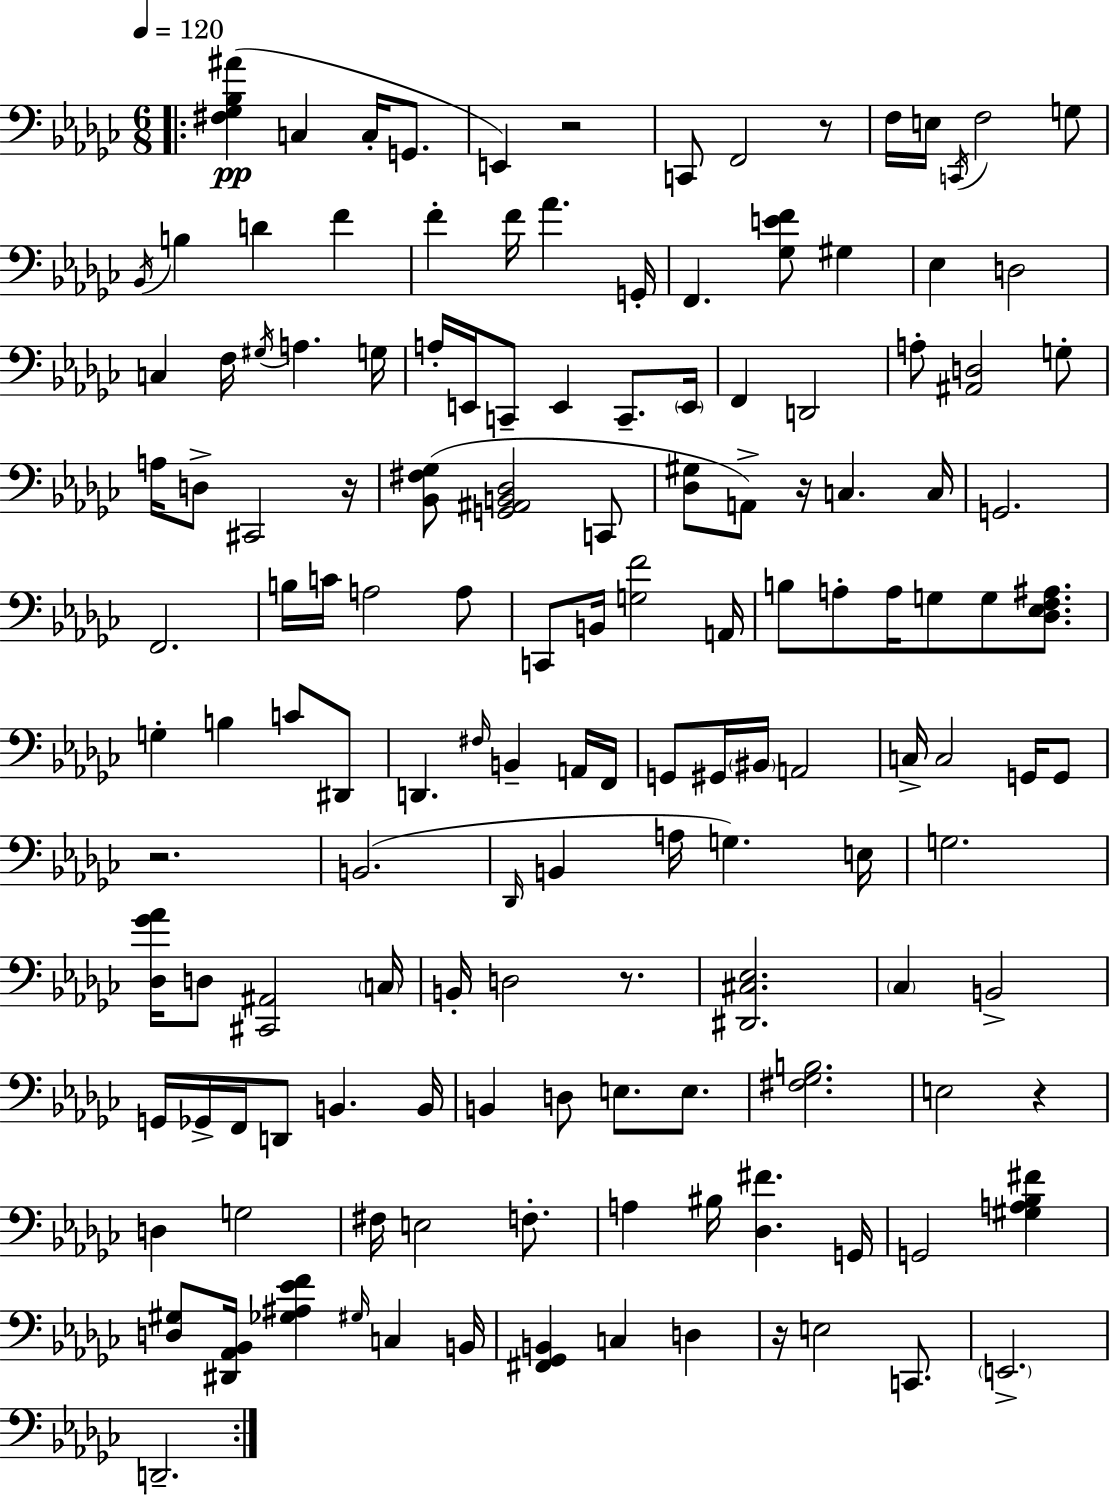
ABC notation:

X:1
T:
M:6/8
L:1/8
Q:1/4=120
K:Ebm clef=bass
|: (!pp![^F,G,B,^A]2 =C,2 .=C,/2 =G,,3/2 | =E,,2) z4 | =C,, F,,4 z | F,/2 =E,/2 {/=C,,/2} F,4 =G, |
{/B,,/2} =B,2 =D2 F2 | .F2 F/2 A3 .=G,,/2 | F,,3 [G,=EF] ^G,2 | E,2 =D,4 |
=C,2 F,/2 {/^G,/2} =A,3 =G,/2 | .=A,/2 =E,,/2 !tenuto!=C,, =E,,2 !tenuto!=C,,3/2 =E,,/2 | F,,2 =D,,4 | .=A, [^A,,=D,]4 .=G, |
=A,/2 !accent!=D, ^C,,4 z/2 | ([B,,^F,G,] [=G,,^A,,=B,,D,]4 =C,, | [D,^G,] !accent!=A,,) z/2 =C,3 =C,/2 | =G,,6 |
F,,6 | =B,/2 =C/2 =A,4 =A, | =C,, =B,,/2 [=G,F]4 =A,,/2 | =B, .=A, =A,/2 =G, =G, [D,E,F,^A,]3/2 |
.=G,2 =B,2 =C ^D,, | =D,,3 {^F,/2} !tenuto!=B,,2 =A,,/2 =F,,/2 | =G,, ^G,,/2 ^B,,/2 =A,,4 | !accent!=C,/2 =C,4 =G,,/2 =G,, |
z6 | (=B,,6 | {D,,/2} =B,,2 =A,/2 =G,3) =E,/2 | =G,6 |
[D,GA]/2 =D, [^C,,^A,,]4 =C,/2 | .=B,,/2 =D,4 z3/2 | [^D,,^C,E,]6 | C,2 !accent!=B,,4 |
=G,,/2 !accent!_G,,/2 F,,/2 =D,, =B,,3 =B,,/2 | =B,,2 =D, =E,3/2 =E,3/2 | [^F,G,=B,]6 | =E,4 z2 |
=D,2 =G,4 | ^F,/2 =E,4 .=F,3/2 | =A,2 ^B,/2 [D,^F]3 =G,,/2 | =G,,4 [^G,=A,B,^F]2 |
[=D,^G,] [^D,,A,,B,,]/2 [_G,^A,EF]2 {^G,/2} =C,2 =B,,/2 | [^F,,G,,=B,,]2 =C,2 =D,2 | z/2 =E,4 =C,,3/2 | !accent!=E,,6 |
!tenuto!=D,,6 :|